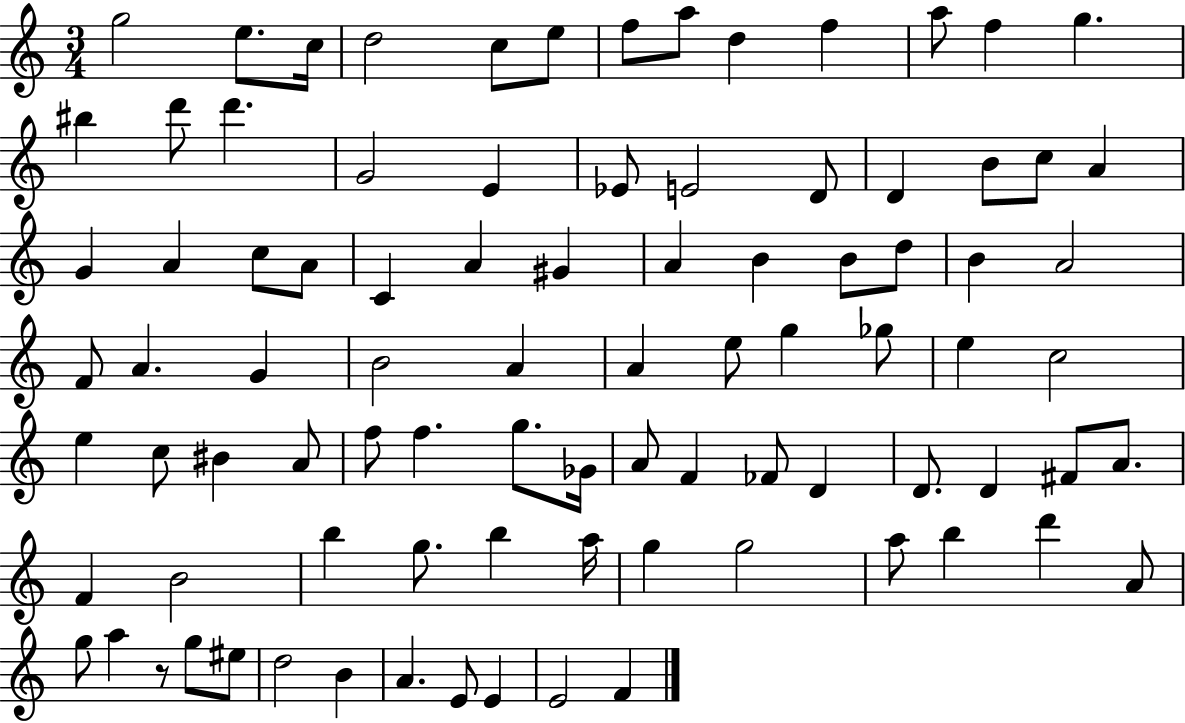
{
  \clef treble
  \numericTimeSignature
  \time 3/4
  \key c \major
  g''2 e''8. c''16 | d''2 c''8 e''8 | f''8 a''8 d''4 f''4 | a''8 f''4 g''4. | \break bis''4 d'''8 d'''4. | g'2 e'4 | ees'8 e'2 d'8 | d'4 b'8 c''8 a'4 | \break g'4 a'4 c''8 a'8 | c'4 a'4 gis'4 | a'4 b'4 b'8 d''8 | b'4 a'2 | \break f'8 a'4. g'4 | b'2 a'4 | a'4 e''8 g''4 ges''8 | e''4 c''2 | \break e''4 c''8 bis'4 a'8 | f''8 f''4. g''8. ges'16 | a'8 f'4 fes'8 d'4 | d'8. d'4 fis'8 a'8. | \break f'4 b'2 | b''4 g''8. b''4 a''16 | g''4 g''2 | a''8 b''4 d'''4 a'8 | \break g''8 a''4 r8 g''8 eis''8 | d''2 b'4 | a'4. e'8 e'4 | e'2 f'4 | \break \bar "|."
}